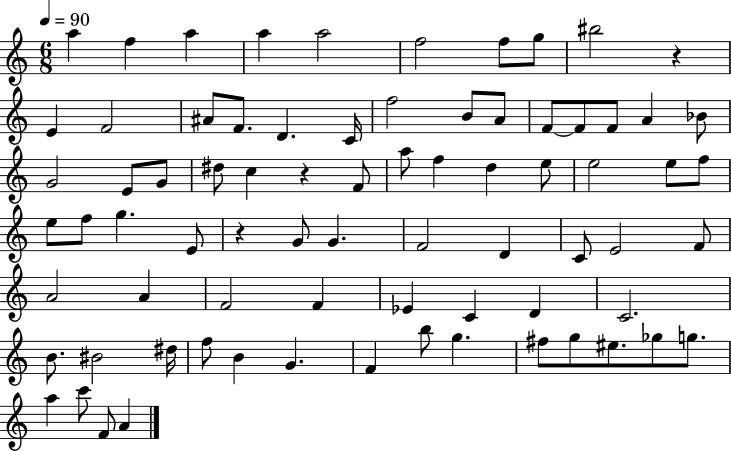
X:1
T:
M:6/8
L:1/8
Q:1/4=90
K:C
a2 f2 a2 | a2 a4 | f4 f g | ^b4 z2 |
E2 F4 | ^A F3/2 D3 C/2 | f4 B A | F- F F A2 _B |
G4 E G | ^d c2 z2 F | a f2 d2 e | e4 e f |
e f g3 E | z2 G G3 | F4 D2 | C E4 F |
A4 A2 | F4 F2 | _E2 C2 D2 | C6 |
B3/2 ^B4 ^d/2 | f B2 G3 | F2 b g3 | ^f g ^e3/2 _g =g3/2 |
a2 c' F A2 |]